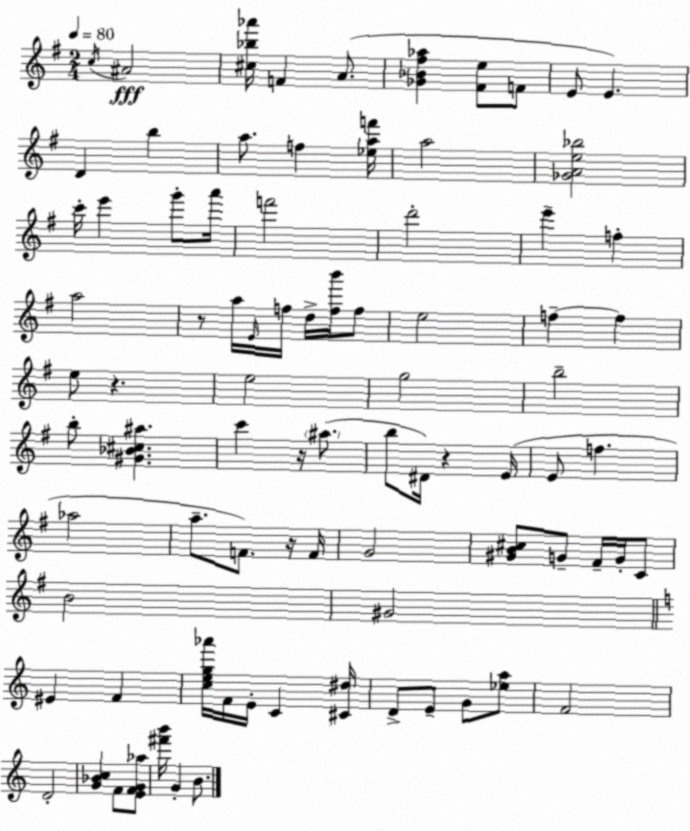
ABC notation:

X:1
T:
M:2/4
L:1/8
Q:1/4=80
K:Em
{/c/2} !fff!^A4 | [^c_b_a']/2 =F2 (=A3/2 | [_G_Bf_a]2 [Fe] =F | E E3) |
D2 b2 | a3/2 =f2 [_ea=f']/2 | a4 | [_GAe_b]4 |
.c'/2 e'2 .g' a'/2 | =f'4 | .d'4 | !tenuto!e'2 .=f2 |
a4 | z a/2 {E/2} =f/2 !accent!d/2 [=fb']/2 =f | e4 | !tenuto!=f2- =f2 |
e z3 | e4 | g4 | !tenuto!b4 |
.b [^G_B^c^a]3 | c'2 z/2 (^a3/2 | b ^D/2) z2 (E/2 | E =f3 |
_a4 | !tenuto!a3/2 =F3/2) z/2 =F/2 | G4 | [^GB^c] !tenuto!=G !tenuto!F/2 .=G/2 =C |
B4 | ^G4 ||
K:C
^E2 F2 | [ceg_a']/2 F/2 .E/2 C2 [^C^d]/2 | !accent!D !tenuto!E G [_ea] | F4 |
.D4 | [G_Bc]2 F [EFG_a] | [^f'b']/2 .G2 B3/2 |]